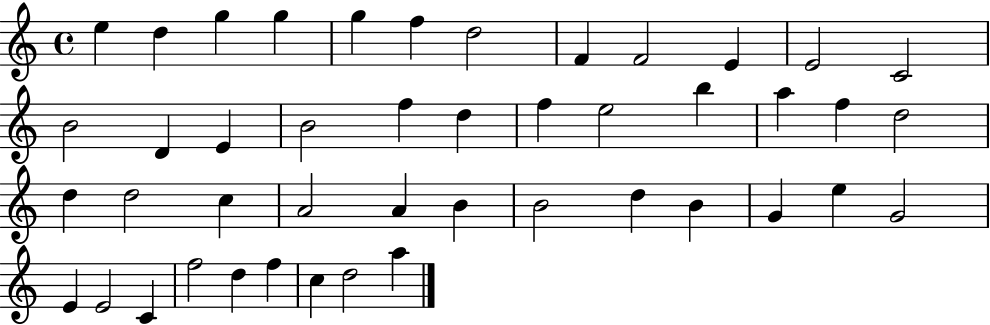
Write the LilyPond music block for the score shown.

{
  \clef treble
  \time 4/4
  \defaultTimeSignature
  \key c \major
  e''4 d''4 g''4 g''4 | g''4 f''4 d''2 | f'4 f'2 e'4 | e'2 c'2 | \break b'2 d'4 e'4 | b'2 f''4 d''4 | f''4 e''2 b''4 | a''4 f''4 d''2 | \break d''4 d''2 c''4 | a'2 a'4 b'4 | b'2 d''4 b'4 | g'4 e''4 g'2 | \break e'4 e'2 c'4 | f''2 d''4 f''4 | c''4 d''2 a''4 | \bar "|."
}